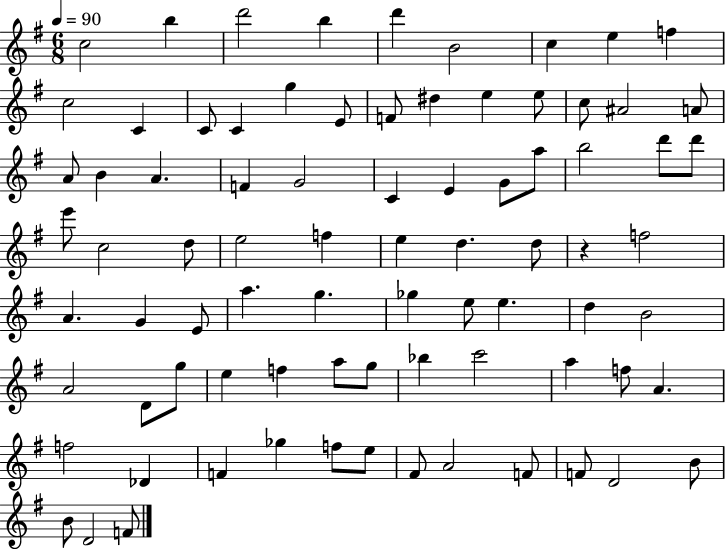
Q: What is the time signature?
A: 6/8